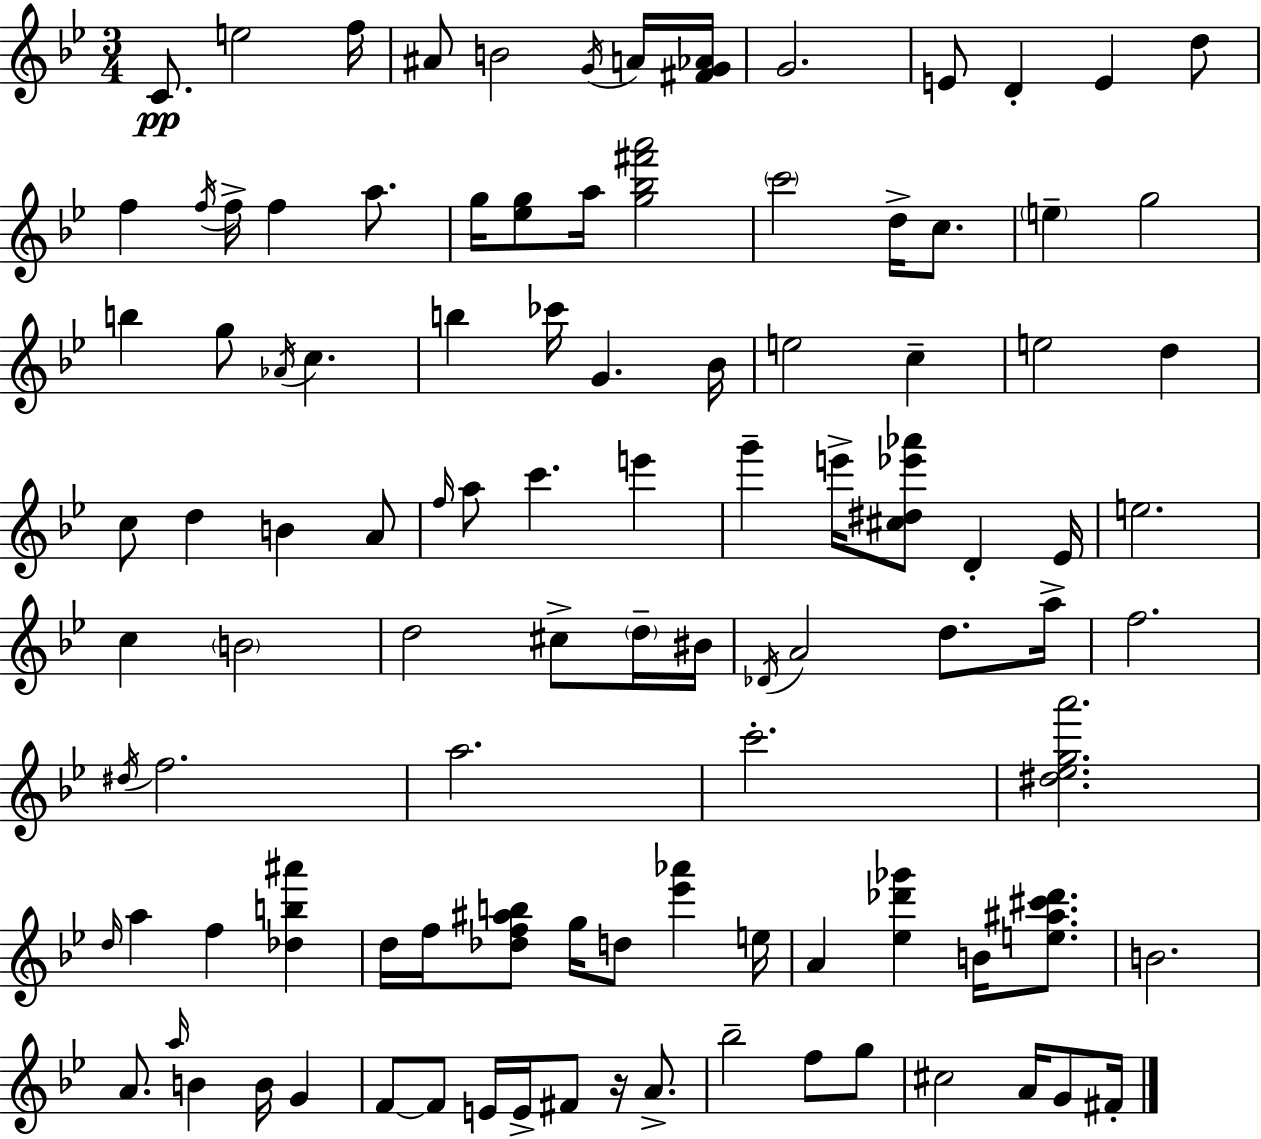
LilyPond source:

{
  \clef treble
  \numericTimeSignature
  \time 3/4
  \key g \minor
  c'8.\pp e''2 f''16 | ais'8 b'2 \acciaccatura { g'16 } a'16 <fis' g' aes'>16 | g'2. | e'8 d'4-. e'4 d''8 | \break f''4 \acciaccatura { f''16 } f''16-> f''4 a''8. | g''16 <ees'' g''>8 a''16 <g'' bes'' fis''' a'''>2 | \parenthesize c'''2 d''16-> c''8. | \parenthesize e''4-- g''2 | \break b''4 g''8 \acciaccatura { aes'16 } c''4. | b''4 ces'''16 g'4. bes'16 | e''2 c''4-- | e''2 d''4 | \break c''8 d''4 b'4 a'8 | \grace { f''16 } a''8 c'''4. e'''4 | g'''4-- e'''16-> <cis'' dis'' ees''' aes'''>8 d'4-. ees'16 | e''2. | \break c''4 \parenthesize b'2 | d''2 cis''8-> \parenthesize d''16-- bis'16 | \acciaccatura { des'16 } a'2 d''8. a''16-> | f''2. | \break \acciaccatura { dis''16 } f''2. | a''2. | c'''2.-. | <dis'' ees'' g'' a'''>2. | \break \grace { d''16 } a''4 f''4 <des'' b'' ais'''>4 | d''16 f''16 <des'' f'' ais'' b''>8 g''16 d''8 <ees''' aes'''>4 e''16 | a'4 <ees'' des''' ges'''>4 b'16 <e'' ais'' cis''' des'''>8. | b'2. | \break a'8. \grace { a''16 } b'4 b'16 g'4 | f'8~ f'8 e'16 e'16-> fis'8 r16 a'8.-> | bes''2-- f''8 g''8 | cis''2 a'16 g'8 fis'16-. | \break \bar "|."
}